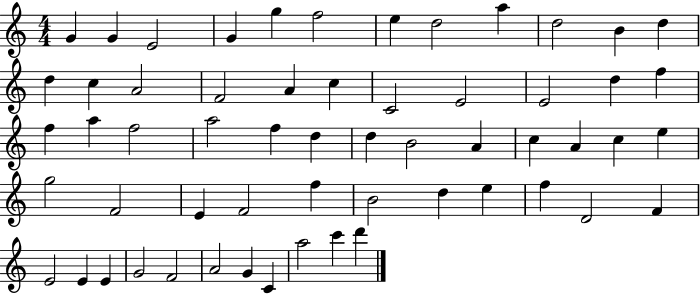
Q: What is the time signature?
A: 4/4